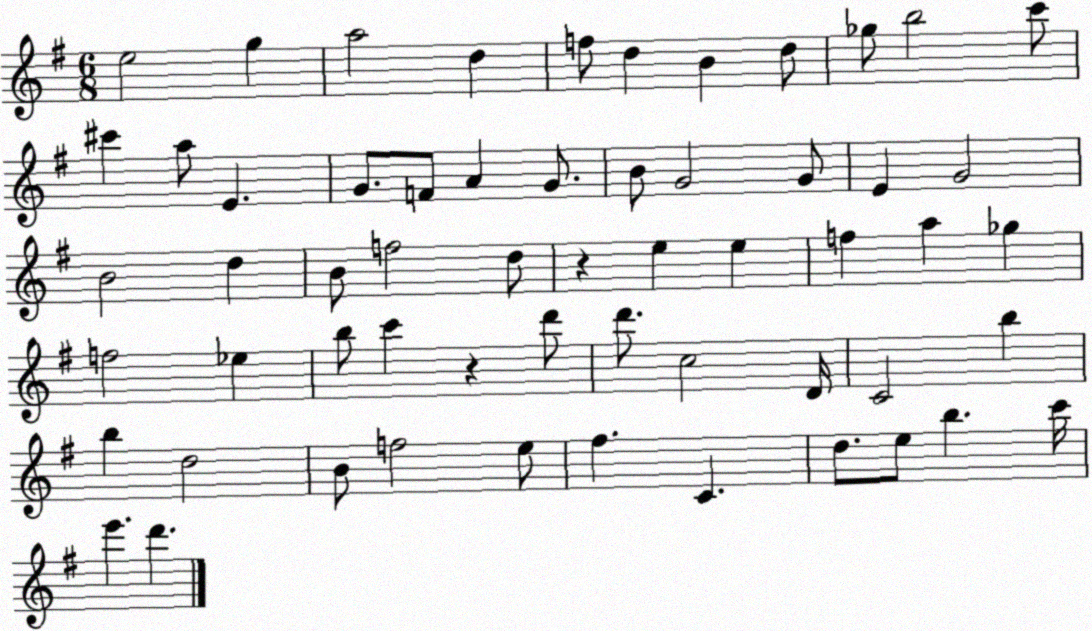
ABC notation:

X:1
T:
M:6/8
L:1/8
K:G
e4 g2 | a4 d2 | =f d2 B2 d | _g b4 c' |
^c'2 a E3 | G3/2 =F A2 G3/2 | B G4 G | E2 G4 |
B4 d2 | B =f4 d | z2 e2 e2 | =f2 a2 _g2 |
=f4 _e2 | b c'2 z2 d' | d'3/2 c4 D/2 | C4 b2 |
b2 d4 | B =f4 e | f3 C3 | d3/2 e b3 c'/2 |
e'3 d'3 |]